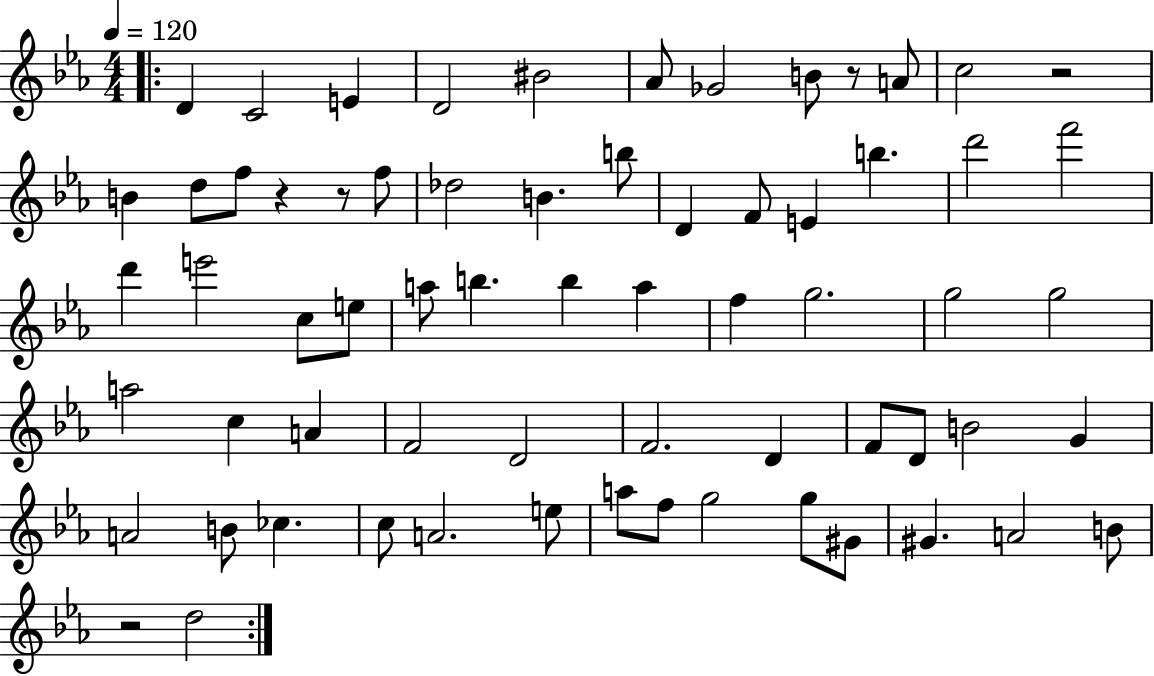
X:1
T:
M:4/4
L:1/8
Q:1/4=120
K:Eb
|: D2 C4 =E2 | D4 ^B4 | A _G4 =B z =A | c4 z4 |
=B2 d f z2 z f | _d4 =B3 =b | D2 F =E2 =b3 | d'4 f'4 |
d'2 =e'4 c =e | =a =b3 =b2 =a2 | f2 g6 | g4 g4 |
=a4 c2 =A2 | F4 D4 | F6 D2 | F D =B4 G2 |
=A4 =B _c3 | c =A6 =e | =a f g4 g ^G | ^G3 =A4 =B |
z4 d4 :|